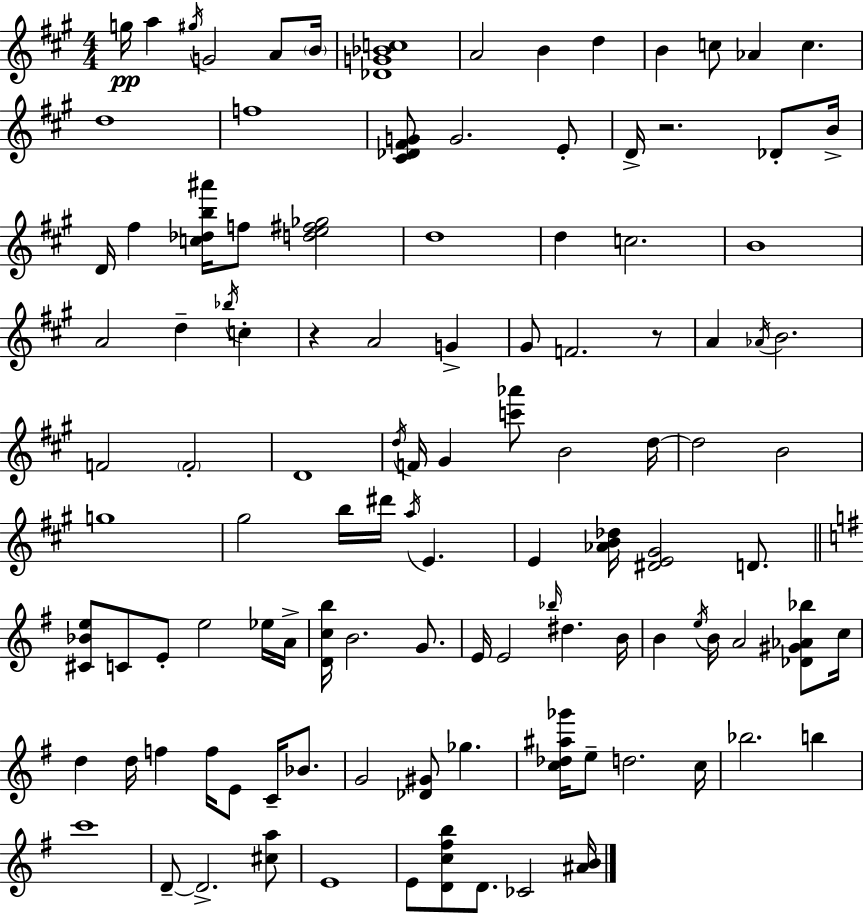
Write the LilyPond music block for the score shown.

{
  \clef treble
  \numericTimeSignature
  \time 4/4
  \key a \major
  g''16\pp a''4 \acciaccatura { gis''16 } g'2 a'8 \parenthesize b'16 | <des' g' bes' c''>1 | a'2 b'4 d''4 | b'4 c''8 aes'4 c''4. | \break d''1 | f''1 | <cis' des' fis' g'>8 g'2. e'8-. | d'16-> r2. des'8-. b'16-> | \break d'16 fis''4 <c'' des'' b'' ais'''>16 f''8 <d'' e'' fis'' ges''>2 | d''1 | d''4 c''2. | b'1 | \break a'2 d''4-- \acciaccatura { bes''16 } c''4-. | r4 a'2 g'4-> | gis'8 f'2. r8 | a'4 \acciaccatura { aes'16 } b'2. | \break f'2 \parenthesize f'2-. | d'1 | \acciaccatura { d''16 } f'16 gis'4 <c''' aes'''>8 b'2 d''16~ | d''2 b'2 | \break g''1 | gis''2 b''16 dis'''16 \acciaccatura { a''16 } e'4. | e'4 <aes' b' des''>16 <dis' e' gis'>2 d'8. | \bar "||" \break \key g \major <cis' bes' e''>8 c'8 e'8-. e''2 ees''16 a'16-> | <d' c'' b''>16 b'2. g'8. | e'16 e'2 \grace { bes''16 } dis''4. b'16 | b'4 \acciaccatura { e''16 } b'16 a'2 <des' gis' aes' bes''>8 c''16 | \break d''4 d''16 f''4 f''16 e'8 c'16-- bes'8. | g'2 <des' gis'>8 ges''4. | <c'' des'' ais'' ges'''>16 e''8-- d''2. c''16 | bes''2. b''4 | \break c'''1 | d'8--~ d'2.-> <cis'' a''>8 | e'1 | e'8 <d' c'' fis'' b''>8 d'8. ces'2 <ais' b'>16 | \break \bar "|."
}